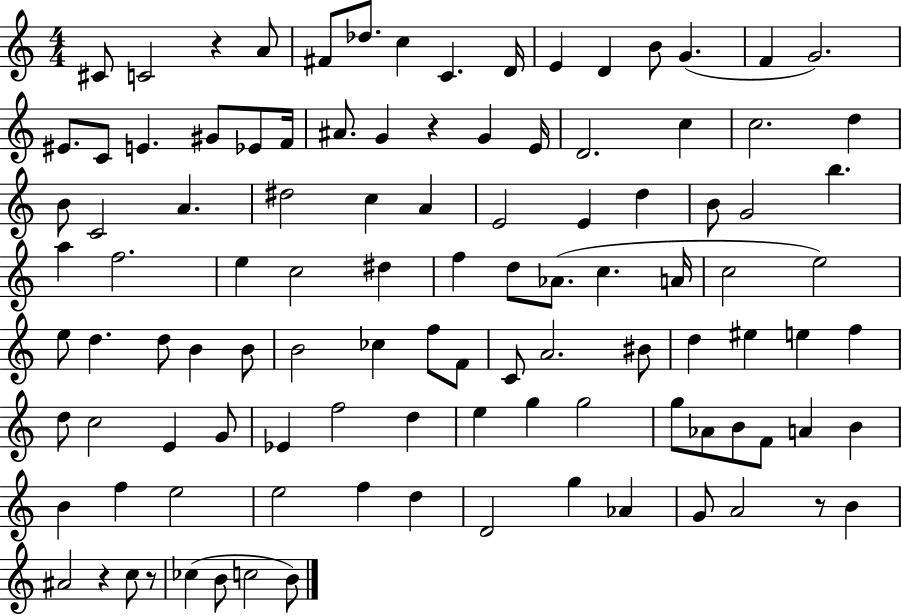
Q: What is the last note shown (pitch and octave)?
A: B4